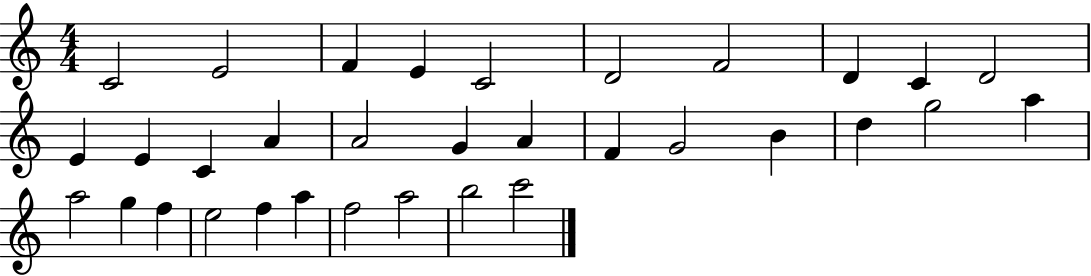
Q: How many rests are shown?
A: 0